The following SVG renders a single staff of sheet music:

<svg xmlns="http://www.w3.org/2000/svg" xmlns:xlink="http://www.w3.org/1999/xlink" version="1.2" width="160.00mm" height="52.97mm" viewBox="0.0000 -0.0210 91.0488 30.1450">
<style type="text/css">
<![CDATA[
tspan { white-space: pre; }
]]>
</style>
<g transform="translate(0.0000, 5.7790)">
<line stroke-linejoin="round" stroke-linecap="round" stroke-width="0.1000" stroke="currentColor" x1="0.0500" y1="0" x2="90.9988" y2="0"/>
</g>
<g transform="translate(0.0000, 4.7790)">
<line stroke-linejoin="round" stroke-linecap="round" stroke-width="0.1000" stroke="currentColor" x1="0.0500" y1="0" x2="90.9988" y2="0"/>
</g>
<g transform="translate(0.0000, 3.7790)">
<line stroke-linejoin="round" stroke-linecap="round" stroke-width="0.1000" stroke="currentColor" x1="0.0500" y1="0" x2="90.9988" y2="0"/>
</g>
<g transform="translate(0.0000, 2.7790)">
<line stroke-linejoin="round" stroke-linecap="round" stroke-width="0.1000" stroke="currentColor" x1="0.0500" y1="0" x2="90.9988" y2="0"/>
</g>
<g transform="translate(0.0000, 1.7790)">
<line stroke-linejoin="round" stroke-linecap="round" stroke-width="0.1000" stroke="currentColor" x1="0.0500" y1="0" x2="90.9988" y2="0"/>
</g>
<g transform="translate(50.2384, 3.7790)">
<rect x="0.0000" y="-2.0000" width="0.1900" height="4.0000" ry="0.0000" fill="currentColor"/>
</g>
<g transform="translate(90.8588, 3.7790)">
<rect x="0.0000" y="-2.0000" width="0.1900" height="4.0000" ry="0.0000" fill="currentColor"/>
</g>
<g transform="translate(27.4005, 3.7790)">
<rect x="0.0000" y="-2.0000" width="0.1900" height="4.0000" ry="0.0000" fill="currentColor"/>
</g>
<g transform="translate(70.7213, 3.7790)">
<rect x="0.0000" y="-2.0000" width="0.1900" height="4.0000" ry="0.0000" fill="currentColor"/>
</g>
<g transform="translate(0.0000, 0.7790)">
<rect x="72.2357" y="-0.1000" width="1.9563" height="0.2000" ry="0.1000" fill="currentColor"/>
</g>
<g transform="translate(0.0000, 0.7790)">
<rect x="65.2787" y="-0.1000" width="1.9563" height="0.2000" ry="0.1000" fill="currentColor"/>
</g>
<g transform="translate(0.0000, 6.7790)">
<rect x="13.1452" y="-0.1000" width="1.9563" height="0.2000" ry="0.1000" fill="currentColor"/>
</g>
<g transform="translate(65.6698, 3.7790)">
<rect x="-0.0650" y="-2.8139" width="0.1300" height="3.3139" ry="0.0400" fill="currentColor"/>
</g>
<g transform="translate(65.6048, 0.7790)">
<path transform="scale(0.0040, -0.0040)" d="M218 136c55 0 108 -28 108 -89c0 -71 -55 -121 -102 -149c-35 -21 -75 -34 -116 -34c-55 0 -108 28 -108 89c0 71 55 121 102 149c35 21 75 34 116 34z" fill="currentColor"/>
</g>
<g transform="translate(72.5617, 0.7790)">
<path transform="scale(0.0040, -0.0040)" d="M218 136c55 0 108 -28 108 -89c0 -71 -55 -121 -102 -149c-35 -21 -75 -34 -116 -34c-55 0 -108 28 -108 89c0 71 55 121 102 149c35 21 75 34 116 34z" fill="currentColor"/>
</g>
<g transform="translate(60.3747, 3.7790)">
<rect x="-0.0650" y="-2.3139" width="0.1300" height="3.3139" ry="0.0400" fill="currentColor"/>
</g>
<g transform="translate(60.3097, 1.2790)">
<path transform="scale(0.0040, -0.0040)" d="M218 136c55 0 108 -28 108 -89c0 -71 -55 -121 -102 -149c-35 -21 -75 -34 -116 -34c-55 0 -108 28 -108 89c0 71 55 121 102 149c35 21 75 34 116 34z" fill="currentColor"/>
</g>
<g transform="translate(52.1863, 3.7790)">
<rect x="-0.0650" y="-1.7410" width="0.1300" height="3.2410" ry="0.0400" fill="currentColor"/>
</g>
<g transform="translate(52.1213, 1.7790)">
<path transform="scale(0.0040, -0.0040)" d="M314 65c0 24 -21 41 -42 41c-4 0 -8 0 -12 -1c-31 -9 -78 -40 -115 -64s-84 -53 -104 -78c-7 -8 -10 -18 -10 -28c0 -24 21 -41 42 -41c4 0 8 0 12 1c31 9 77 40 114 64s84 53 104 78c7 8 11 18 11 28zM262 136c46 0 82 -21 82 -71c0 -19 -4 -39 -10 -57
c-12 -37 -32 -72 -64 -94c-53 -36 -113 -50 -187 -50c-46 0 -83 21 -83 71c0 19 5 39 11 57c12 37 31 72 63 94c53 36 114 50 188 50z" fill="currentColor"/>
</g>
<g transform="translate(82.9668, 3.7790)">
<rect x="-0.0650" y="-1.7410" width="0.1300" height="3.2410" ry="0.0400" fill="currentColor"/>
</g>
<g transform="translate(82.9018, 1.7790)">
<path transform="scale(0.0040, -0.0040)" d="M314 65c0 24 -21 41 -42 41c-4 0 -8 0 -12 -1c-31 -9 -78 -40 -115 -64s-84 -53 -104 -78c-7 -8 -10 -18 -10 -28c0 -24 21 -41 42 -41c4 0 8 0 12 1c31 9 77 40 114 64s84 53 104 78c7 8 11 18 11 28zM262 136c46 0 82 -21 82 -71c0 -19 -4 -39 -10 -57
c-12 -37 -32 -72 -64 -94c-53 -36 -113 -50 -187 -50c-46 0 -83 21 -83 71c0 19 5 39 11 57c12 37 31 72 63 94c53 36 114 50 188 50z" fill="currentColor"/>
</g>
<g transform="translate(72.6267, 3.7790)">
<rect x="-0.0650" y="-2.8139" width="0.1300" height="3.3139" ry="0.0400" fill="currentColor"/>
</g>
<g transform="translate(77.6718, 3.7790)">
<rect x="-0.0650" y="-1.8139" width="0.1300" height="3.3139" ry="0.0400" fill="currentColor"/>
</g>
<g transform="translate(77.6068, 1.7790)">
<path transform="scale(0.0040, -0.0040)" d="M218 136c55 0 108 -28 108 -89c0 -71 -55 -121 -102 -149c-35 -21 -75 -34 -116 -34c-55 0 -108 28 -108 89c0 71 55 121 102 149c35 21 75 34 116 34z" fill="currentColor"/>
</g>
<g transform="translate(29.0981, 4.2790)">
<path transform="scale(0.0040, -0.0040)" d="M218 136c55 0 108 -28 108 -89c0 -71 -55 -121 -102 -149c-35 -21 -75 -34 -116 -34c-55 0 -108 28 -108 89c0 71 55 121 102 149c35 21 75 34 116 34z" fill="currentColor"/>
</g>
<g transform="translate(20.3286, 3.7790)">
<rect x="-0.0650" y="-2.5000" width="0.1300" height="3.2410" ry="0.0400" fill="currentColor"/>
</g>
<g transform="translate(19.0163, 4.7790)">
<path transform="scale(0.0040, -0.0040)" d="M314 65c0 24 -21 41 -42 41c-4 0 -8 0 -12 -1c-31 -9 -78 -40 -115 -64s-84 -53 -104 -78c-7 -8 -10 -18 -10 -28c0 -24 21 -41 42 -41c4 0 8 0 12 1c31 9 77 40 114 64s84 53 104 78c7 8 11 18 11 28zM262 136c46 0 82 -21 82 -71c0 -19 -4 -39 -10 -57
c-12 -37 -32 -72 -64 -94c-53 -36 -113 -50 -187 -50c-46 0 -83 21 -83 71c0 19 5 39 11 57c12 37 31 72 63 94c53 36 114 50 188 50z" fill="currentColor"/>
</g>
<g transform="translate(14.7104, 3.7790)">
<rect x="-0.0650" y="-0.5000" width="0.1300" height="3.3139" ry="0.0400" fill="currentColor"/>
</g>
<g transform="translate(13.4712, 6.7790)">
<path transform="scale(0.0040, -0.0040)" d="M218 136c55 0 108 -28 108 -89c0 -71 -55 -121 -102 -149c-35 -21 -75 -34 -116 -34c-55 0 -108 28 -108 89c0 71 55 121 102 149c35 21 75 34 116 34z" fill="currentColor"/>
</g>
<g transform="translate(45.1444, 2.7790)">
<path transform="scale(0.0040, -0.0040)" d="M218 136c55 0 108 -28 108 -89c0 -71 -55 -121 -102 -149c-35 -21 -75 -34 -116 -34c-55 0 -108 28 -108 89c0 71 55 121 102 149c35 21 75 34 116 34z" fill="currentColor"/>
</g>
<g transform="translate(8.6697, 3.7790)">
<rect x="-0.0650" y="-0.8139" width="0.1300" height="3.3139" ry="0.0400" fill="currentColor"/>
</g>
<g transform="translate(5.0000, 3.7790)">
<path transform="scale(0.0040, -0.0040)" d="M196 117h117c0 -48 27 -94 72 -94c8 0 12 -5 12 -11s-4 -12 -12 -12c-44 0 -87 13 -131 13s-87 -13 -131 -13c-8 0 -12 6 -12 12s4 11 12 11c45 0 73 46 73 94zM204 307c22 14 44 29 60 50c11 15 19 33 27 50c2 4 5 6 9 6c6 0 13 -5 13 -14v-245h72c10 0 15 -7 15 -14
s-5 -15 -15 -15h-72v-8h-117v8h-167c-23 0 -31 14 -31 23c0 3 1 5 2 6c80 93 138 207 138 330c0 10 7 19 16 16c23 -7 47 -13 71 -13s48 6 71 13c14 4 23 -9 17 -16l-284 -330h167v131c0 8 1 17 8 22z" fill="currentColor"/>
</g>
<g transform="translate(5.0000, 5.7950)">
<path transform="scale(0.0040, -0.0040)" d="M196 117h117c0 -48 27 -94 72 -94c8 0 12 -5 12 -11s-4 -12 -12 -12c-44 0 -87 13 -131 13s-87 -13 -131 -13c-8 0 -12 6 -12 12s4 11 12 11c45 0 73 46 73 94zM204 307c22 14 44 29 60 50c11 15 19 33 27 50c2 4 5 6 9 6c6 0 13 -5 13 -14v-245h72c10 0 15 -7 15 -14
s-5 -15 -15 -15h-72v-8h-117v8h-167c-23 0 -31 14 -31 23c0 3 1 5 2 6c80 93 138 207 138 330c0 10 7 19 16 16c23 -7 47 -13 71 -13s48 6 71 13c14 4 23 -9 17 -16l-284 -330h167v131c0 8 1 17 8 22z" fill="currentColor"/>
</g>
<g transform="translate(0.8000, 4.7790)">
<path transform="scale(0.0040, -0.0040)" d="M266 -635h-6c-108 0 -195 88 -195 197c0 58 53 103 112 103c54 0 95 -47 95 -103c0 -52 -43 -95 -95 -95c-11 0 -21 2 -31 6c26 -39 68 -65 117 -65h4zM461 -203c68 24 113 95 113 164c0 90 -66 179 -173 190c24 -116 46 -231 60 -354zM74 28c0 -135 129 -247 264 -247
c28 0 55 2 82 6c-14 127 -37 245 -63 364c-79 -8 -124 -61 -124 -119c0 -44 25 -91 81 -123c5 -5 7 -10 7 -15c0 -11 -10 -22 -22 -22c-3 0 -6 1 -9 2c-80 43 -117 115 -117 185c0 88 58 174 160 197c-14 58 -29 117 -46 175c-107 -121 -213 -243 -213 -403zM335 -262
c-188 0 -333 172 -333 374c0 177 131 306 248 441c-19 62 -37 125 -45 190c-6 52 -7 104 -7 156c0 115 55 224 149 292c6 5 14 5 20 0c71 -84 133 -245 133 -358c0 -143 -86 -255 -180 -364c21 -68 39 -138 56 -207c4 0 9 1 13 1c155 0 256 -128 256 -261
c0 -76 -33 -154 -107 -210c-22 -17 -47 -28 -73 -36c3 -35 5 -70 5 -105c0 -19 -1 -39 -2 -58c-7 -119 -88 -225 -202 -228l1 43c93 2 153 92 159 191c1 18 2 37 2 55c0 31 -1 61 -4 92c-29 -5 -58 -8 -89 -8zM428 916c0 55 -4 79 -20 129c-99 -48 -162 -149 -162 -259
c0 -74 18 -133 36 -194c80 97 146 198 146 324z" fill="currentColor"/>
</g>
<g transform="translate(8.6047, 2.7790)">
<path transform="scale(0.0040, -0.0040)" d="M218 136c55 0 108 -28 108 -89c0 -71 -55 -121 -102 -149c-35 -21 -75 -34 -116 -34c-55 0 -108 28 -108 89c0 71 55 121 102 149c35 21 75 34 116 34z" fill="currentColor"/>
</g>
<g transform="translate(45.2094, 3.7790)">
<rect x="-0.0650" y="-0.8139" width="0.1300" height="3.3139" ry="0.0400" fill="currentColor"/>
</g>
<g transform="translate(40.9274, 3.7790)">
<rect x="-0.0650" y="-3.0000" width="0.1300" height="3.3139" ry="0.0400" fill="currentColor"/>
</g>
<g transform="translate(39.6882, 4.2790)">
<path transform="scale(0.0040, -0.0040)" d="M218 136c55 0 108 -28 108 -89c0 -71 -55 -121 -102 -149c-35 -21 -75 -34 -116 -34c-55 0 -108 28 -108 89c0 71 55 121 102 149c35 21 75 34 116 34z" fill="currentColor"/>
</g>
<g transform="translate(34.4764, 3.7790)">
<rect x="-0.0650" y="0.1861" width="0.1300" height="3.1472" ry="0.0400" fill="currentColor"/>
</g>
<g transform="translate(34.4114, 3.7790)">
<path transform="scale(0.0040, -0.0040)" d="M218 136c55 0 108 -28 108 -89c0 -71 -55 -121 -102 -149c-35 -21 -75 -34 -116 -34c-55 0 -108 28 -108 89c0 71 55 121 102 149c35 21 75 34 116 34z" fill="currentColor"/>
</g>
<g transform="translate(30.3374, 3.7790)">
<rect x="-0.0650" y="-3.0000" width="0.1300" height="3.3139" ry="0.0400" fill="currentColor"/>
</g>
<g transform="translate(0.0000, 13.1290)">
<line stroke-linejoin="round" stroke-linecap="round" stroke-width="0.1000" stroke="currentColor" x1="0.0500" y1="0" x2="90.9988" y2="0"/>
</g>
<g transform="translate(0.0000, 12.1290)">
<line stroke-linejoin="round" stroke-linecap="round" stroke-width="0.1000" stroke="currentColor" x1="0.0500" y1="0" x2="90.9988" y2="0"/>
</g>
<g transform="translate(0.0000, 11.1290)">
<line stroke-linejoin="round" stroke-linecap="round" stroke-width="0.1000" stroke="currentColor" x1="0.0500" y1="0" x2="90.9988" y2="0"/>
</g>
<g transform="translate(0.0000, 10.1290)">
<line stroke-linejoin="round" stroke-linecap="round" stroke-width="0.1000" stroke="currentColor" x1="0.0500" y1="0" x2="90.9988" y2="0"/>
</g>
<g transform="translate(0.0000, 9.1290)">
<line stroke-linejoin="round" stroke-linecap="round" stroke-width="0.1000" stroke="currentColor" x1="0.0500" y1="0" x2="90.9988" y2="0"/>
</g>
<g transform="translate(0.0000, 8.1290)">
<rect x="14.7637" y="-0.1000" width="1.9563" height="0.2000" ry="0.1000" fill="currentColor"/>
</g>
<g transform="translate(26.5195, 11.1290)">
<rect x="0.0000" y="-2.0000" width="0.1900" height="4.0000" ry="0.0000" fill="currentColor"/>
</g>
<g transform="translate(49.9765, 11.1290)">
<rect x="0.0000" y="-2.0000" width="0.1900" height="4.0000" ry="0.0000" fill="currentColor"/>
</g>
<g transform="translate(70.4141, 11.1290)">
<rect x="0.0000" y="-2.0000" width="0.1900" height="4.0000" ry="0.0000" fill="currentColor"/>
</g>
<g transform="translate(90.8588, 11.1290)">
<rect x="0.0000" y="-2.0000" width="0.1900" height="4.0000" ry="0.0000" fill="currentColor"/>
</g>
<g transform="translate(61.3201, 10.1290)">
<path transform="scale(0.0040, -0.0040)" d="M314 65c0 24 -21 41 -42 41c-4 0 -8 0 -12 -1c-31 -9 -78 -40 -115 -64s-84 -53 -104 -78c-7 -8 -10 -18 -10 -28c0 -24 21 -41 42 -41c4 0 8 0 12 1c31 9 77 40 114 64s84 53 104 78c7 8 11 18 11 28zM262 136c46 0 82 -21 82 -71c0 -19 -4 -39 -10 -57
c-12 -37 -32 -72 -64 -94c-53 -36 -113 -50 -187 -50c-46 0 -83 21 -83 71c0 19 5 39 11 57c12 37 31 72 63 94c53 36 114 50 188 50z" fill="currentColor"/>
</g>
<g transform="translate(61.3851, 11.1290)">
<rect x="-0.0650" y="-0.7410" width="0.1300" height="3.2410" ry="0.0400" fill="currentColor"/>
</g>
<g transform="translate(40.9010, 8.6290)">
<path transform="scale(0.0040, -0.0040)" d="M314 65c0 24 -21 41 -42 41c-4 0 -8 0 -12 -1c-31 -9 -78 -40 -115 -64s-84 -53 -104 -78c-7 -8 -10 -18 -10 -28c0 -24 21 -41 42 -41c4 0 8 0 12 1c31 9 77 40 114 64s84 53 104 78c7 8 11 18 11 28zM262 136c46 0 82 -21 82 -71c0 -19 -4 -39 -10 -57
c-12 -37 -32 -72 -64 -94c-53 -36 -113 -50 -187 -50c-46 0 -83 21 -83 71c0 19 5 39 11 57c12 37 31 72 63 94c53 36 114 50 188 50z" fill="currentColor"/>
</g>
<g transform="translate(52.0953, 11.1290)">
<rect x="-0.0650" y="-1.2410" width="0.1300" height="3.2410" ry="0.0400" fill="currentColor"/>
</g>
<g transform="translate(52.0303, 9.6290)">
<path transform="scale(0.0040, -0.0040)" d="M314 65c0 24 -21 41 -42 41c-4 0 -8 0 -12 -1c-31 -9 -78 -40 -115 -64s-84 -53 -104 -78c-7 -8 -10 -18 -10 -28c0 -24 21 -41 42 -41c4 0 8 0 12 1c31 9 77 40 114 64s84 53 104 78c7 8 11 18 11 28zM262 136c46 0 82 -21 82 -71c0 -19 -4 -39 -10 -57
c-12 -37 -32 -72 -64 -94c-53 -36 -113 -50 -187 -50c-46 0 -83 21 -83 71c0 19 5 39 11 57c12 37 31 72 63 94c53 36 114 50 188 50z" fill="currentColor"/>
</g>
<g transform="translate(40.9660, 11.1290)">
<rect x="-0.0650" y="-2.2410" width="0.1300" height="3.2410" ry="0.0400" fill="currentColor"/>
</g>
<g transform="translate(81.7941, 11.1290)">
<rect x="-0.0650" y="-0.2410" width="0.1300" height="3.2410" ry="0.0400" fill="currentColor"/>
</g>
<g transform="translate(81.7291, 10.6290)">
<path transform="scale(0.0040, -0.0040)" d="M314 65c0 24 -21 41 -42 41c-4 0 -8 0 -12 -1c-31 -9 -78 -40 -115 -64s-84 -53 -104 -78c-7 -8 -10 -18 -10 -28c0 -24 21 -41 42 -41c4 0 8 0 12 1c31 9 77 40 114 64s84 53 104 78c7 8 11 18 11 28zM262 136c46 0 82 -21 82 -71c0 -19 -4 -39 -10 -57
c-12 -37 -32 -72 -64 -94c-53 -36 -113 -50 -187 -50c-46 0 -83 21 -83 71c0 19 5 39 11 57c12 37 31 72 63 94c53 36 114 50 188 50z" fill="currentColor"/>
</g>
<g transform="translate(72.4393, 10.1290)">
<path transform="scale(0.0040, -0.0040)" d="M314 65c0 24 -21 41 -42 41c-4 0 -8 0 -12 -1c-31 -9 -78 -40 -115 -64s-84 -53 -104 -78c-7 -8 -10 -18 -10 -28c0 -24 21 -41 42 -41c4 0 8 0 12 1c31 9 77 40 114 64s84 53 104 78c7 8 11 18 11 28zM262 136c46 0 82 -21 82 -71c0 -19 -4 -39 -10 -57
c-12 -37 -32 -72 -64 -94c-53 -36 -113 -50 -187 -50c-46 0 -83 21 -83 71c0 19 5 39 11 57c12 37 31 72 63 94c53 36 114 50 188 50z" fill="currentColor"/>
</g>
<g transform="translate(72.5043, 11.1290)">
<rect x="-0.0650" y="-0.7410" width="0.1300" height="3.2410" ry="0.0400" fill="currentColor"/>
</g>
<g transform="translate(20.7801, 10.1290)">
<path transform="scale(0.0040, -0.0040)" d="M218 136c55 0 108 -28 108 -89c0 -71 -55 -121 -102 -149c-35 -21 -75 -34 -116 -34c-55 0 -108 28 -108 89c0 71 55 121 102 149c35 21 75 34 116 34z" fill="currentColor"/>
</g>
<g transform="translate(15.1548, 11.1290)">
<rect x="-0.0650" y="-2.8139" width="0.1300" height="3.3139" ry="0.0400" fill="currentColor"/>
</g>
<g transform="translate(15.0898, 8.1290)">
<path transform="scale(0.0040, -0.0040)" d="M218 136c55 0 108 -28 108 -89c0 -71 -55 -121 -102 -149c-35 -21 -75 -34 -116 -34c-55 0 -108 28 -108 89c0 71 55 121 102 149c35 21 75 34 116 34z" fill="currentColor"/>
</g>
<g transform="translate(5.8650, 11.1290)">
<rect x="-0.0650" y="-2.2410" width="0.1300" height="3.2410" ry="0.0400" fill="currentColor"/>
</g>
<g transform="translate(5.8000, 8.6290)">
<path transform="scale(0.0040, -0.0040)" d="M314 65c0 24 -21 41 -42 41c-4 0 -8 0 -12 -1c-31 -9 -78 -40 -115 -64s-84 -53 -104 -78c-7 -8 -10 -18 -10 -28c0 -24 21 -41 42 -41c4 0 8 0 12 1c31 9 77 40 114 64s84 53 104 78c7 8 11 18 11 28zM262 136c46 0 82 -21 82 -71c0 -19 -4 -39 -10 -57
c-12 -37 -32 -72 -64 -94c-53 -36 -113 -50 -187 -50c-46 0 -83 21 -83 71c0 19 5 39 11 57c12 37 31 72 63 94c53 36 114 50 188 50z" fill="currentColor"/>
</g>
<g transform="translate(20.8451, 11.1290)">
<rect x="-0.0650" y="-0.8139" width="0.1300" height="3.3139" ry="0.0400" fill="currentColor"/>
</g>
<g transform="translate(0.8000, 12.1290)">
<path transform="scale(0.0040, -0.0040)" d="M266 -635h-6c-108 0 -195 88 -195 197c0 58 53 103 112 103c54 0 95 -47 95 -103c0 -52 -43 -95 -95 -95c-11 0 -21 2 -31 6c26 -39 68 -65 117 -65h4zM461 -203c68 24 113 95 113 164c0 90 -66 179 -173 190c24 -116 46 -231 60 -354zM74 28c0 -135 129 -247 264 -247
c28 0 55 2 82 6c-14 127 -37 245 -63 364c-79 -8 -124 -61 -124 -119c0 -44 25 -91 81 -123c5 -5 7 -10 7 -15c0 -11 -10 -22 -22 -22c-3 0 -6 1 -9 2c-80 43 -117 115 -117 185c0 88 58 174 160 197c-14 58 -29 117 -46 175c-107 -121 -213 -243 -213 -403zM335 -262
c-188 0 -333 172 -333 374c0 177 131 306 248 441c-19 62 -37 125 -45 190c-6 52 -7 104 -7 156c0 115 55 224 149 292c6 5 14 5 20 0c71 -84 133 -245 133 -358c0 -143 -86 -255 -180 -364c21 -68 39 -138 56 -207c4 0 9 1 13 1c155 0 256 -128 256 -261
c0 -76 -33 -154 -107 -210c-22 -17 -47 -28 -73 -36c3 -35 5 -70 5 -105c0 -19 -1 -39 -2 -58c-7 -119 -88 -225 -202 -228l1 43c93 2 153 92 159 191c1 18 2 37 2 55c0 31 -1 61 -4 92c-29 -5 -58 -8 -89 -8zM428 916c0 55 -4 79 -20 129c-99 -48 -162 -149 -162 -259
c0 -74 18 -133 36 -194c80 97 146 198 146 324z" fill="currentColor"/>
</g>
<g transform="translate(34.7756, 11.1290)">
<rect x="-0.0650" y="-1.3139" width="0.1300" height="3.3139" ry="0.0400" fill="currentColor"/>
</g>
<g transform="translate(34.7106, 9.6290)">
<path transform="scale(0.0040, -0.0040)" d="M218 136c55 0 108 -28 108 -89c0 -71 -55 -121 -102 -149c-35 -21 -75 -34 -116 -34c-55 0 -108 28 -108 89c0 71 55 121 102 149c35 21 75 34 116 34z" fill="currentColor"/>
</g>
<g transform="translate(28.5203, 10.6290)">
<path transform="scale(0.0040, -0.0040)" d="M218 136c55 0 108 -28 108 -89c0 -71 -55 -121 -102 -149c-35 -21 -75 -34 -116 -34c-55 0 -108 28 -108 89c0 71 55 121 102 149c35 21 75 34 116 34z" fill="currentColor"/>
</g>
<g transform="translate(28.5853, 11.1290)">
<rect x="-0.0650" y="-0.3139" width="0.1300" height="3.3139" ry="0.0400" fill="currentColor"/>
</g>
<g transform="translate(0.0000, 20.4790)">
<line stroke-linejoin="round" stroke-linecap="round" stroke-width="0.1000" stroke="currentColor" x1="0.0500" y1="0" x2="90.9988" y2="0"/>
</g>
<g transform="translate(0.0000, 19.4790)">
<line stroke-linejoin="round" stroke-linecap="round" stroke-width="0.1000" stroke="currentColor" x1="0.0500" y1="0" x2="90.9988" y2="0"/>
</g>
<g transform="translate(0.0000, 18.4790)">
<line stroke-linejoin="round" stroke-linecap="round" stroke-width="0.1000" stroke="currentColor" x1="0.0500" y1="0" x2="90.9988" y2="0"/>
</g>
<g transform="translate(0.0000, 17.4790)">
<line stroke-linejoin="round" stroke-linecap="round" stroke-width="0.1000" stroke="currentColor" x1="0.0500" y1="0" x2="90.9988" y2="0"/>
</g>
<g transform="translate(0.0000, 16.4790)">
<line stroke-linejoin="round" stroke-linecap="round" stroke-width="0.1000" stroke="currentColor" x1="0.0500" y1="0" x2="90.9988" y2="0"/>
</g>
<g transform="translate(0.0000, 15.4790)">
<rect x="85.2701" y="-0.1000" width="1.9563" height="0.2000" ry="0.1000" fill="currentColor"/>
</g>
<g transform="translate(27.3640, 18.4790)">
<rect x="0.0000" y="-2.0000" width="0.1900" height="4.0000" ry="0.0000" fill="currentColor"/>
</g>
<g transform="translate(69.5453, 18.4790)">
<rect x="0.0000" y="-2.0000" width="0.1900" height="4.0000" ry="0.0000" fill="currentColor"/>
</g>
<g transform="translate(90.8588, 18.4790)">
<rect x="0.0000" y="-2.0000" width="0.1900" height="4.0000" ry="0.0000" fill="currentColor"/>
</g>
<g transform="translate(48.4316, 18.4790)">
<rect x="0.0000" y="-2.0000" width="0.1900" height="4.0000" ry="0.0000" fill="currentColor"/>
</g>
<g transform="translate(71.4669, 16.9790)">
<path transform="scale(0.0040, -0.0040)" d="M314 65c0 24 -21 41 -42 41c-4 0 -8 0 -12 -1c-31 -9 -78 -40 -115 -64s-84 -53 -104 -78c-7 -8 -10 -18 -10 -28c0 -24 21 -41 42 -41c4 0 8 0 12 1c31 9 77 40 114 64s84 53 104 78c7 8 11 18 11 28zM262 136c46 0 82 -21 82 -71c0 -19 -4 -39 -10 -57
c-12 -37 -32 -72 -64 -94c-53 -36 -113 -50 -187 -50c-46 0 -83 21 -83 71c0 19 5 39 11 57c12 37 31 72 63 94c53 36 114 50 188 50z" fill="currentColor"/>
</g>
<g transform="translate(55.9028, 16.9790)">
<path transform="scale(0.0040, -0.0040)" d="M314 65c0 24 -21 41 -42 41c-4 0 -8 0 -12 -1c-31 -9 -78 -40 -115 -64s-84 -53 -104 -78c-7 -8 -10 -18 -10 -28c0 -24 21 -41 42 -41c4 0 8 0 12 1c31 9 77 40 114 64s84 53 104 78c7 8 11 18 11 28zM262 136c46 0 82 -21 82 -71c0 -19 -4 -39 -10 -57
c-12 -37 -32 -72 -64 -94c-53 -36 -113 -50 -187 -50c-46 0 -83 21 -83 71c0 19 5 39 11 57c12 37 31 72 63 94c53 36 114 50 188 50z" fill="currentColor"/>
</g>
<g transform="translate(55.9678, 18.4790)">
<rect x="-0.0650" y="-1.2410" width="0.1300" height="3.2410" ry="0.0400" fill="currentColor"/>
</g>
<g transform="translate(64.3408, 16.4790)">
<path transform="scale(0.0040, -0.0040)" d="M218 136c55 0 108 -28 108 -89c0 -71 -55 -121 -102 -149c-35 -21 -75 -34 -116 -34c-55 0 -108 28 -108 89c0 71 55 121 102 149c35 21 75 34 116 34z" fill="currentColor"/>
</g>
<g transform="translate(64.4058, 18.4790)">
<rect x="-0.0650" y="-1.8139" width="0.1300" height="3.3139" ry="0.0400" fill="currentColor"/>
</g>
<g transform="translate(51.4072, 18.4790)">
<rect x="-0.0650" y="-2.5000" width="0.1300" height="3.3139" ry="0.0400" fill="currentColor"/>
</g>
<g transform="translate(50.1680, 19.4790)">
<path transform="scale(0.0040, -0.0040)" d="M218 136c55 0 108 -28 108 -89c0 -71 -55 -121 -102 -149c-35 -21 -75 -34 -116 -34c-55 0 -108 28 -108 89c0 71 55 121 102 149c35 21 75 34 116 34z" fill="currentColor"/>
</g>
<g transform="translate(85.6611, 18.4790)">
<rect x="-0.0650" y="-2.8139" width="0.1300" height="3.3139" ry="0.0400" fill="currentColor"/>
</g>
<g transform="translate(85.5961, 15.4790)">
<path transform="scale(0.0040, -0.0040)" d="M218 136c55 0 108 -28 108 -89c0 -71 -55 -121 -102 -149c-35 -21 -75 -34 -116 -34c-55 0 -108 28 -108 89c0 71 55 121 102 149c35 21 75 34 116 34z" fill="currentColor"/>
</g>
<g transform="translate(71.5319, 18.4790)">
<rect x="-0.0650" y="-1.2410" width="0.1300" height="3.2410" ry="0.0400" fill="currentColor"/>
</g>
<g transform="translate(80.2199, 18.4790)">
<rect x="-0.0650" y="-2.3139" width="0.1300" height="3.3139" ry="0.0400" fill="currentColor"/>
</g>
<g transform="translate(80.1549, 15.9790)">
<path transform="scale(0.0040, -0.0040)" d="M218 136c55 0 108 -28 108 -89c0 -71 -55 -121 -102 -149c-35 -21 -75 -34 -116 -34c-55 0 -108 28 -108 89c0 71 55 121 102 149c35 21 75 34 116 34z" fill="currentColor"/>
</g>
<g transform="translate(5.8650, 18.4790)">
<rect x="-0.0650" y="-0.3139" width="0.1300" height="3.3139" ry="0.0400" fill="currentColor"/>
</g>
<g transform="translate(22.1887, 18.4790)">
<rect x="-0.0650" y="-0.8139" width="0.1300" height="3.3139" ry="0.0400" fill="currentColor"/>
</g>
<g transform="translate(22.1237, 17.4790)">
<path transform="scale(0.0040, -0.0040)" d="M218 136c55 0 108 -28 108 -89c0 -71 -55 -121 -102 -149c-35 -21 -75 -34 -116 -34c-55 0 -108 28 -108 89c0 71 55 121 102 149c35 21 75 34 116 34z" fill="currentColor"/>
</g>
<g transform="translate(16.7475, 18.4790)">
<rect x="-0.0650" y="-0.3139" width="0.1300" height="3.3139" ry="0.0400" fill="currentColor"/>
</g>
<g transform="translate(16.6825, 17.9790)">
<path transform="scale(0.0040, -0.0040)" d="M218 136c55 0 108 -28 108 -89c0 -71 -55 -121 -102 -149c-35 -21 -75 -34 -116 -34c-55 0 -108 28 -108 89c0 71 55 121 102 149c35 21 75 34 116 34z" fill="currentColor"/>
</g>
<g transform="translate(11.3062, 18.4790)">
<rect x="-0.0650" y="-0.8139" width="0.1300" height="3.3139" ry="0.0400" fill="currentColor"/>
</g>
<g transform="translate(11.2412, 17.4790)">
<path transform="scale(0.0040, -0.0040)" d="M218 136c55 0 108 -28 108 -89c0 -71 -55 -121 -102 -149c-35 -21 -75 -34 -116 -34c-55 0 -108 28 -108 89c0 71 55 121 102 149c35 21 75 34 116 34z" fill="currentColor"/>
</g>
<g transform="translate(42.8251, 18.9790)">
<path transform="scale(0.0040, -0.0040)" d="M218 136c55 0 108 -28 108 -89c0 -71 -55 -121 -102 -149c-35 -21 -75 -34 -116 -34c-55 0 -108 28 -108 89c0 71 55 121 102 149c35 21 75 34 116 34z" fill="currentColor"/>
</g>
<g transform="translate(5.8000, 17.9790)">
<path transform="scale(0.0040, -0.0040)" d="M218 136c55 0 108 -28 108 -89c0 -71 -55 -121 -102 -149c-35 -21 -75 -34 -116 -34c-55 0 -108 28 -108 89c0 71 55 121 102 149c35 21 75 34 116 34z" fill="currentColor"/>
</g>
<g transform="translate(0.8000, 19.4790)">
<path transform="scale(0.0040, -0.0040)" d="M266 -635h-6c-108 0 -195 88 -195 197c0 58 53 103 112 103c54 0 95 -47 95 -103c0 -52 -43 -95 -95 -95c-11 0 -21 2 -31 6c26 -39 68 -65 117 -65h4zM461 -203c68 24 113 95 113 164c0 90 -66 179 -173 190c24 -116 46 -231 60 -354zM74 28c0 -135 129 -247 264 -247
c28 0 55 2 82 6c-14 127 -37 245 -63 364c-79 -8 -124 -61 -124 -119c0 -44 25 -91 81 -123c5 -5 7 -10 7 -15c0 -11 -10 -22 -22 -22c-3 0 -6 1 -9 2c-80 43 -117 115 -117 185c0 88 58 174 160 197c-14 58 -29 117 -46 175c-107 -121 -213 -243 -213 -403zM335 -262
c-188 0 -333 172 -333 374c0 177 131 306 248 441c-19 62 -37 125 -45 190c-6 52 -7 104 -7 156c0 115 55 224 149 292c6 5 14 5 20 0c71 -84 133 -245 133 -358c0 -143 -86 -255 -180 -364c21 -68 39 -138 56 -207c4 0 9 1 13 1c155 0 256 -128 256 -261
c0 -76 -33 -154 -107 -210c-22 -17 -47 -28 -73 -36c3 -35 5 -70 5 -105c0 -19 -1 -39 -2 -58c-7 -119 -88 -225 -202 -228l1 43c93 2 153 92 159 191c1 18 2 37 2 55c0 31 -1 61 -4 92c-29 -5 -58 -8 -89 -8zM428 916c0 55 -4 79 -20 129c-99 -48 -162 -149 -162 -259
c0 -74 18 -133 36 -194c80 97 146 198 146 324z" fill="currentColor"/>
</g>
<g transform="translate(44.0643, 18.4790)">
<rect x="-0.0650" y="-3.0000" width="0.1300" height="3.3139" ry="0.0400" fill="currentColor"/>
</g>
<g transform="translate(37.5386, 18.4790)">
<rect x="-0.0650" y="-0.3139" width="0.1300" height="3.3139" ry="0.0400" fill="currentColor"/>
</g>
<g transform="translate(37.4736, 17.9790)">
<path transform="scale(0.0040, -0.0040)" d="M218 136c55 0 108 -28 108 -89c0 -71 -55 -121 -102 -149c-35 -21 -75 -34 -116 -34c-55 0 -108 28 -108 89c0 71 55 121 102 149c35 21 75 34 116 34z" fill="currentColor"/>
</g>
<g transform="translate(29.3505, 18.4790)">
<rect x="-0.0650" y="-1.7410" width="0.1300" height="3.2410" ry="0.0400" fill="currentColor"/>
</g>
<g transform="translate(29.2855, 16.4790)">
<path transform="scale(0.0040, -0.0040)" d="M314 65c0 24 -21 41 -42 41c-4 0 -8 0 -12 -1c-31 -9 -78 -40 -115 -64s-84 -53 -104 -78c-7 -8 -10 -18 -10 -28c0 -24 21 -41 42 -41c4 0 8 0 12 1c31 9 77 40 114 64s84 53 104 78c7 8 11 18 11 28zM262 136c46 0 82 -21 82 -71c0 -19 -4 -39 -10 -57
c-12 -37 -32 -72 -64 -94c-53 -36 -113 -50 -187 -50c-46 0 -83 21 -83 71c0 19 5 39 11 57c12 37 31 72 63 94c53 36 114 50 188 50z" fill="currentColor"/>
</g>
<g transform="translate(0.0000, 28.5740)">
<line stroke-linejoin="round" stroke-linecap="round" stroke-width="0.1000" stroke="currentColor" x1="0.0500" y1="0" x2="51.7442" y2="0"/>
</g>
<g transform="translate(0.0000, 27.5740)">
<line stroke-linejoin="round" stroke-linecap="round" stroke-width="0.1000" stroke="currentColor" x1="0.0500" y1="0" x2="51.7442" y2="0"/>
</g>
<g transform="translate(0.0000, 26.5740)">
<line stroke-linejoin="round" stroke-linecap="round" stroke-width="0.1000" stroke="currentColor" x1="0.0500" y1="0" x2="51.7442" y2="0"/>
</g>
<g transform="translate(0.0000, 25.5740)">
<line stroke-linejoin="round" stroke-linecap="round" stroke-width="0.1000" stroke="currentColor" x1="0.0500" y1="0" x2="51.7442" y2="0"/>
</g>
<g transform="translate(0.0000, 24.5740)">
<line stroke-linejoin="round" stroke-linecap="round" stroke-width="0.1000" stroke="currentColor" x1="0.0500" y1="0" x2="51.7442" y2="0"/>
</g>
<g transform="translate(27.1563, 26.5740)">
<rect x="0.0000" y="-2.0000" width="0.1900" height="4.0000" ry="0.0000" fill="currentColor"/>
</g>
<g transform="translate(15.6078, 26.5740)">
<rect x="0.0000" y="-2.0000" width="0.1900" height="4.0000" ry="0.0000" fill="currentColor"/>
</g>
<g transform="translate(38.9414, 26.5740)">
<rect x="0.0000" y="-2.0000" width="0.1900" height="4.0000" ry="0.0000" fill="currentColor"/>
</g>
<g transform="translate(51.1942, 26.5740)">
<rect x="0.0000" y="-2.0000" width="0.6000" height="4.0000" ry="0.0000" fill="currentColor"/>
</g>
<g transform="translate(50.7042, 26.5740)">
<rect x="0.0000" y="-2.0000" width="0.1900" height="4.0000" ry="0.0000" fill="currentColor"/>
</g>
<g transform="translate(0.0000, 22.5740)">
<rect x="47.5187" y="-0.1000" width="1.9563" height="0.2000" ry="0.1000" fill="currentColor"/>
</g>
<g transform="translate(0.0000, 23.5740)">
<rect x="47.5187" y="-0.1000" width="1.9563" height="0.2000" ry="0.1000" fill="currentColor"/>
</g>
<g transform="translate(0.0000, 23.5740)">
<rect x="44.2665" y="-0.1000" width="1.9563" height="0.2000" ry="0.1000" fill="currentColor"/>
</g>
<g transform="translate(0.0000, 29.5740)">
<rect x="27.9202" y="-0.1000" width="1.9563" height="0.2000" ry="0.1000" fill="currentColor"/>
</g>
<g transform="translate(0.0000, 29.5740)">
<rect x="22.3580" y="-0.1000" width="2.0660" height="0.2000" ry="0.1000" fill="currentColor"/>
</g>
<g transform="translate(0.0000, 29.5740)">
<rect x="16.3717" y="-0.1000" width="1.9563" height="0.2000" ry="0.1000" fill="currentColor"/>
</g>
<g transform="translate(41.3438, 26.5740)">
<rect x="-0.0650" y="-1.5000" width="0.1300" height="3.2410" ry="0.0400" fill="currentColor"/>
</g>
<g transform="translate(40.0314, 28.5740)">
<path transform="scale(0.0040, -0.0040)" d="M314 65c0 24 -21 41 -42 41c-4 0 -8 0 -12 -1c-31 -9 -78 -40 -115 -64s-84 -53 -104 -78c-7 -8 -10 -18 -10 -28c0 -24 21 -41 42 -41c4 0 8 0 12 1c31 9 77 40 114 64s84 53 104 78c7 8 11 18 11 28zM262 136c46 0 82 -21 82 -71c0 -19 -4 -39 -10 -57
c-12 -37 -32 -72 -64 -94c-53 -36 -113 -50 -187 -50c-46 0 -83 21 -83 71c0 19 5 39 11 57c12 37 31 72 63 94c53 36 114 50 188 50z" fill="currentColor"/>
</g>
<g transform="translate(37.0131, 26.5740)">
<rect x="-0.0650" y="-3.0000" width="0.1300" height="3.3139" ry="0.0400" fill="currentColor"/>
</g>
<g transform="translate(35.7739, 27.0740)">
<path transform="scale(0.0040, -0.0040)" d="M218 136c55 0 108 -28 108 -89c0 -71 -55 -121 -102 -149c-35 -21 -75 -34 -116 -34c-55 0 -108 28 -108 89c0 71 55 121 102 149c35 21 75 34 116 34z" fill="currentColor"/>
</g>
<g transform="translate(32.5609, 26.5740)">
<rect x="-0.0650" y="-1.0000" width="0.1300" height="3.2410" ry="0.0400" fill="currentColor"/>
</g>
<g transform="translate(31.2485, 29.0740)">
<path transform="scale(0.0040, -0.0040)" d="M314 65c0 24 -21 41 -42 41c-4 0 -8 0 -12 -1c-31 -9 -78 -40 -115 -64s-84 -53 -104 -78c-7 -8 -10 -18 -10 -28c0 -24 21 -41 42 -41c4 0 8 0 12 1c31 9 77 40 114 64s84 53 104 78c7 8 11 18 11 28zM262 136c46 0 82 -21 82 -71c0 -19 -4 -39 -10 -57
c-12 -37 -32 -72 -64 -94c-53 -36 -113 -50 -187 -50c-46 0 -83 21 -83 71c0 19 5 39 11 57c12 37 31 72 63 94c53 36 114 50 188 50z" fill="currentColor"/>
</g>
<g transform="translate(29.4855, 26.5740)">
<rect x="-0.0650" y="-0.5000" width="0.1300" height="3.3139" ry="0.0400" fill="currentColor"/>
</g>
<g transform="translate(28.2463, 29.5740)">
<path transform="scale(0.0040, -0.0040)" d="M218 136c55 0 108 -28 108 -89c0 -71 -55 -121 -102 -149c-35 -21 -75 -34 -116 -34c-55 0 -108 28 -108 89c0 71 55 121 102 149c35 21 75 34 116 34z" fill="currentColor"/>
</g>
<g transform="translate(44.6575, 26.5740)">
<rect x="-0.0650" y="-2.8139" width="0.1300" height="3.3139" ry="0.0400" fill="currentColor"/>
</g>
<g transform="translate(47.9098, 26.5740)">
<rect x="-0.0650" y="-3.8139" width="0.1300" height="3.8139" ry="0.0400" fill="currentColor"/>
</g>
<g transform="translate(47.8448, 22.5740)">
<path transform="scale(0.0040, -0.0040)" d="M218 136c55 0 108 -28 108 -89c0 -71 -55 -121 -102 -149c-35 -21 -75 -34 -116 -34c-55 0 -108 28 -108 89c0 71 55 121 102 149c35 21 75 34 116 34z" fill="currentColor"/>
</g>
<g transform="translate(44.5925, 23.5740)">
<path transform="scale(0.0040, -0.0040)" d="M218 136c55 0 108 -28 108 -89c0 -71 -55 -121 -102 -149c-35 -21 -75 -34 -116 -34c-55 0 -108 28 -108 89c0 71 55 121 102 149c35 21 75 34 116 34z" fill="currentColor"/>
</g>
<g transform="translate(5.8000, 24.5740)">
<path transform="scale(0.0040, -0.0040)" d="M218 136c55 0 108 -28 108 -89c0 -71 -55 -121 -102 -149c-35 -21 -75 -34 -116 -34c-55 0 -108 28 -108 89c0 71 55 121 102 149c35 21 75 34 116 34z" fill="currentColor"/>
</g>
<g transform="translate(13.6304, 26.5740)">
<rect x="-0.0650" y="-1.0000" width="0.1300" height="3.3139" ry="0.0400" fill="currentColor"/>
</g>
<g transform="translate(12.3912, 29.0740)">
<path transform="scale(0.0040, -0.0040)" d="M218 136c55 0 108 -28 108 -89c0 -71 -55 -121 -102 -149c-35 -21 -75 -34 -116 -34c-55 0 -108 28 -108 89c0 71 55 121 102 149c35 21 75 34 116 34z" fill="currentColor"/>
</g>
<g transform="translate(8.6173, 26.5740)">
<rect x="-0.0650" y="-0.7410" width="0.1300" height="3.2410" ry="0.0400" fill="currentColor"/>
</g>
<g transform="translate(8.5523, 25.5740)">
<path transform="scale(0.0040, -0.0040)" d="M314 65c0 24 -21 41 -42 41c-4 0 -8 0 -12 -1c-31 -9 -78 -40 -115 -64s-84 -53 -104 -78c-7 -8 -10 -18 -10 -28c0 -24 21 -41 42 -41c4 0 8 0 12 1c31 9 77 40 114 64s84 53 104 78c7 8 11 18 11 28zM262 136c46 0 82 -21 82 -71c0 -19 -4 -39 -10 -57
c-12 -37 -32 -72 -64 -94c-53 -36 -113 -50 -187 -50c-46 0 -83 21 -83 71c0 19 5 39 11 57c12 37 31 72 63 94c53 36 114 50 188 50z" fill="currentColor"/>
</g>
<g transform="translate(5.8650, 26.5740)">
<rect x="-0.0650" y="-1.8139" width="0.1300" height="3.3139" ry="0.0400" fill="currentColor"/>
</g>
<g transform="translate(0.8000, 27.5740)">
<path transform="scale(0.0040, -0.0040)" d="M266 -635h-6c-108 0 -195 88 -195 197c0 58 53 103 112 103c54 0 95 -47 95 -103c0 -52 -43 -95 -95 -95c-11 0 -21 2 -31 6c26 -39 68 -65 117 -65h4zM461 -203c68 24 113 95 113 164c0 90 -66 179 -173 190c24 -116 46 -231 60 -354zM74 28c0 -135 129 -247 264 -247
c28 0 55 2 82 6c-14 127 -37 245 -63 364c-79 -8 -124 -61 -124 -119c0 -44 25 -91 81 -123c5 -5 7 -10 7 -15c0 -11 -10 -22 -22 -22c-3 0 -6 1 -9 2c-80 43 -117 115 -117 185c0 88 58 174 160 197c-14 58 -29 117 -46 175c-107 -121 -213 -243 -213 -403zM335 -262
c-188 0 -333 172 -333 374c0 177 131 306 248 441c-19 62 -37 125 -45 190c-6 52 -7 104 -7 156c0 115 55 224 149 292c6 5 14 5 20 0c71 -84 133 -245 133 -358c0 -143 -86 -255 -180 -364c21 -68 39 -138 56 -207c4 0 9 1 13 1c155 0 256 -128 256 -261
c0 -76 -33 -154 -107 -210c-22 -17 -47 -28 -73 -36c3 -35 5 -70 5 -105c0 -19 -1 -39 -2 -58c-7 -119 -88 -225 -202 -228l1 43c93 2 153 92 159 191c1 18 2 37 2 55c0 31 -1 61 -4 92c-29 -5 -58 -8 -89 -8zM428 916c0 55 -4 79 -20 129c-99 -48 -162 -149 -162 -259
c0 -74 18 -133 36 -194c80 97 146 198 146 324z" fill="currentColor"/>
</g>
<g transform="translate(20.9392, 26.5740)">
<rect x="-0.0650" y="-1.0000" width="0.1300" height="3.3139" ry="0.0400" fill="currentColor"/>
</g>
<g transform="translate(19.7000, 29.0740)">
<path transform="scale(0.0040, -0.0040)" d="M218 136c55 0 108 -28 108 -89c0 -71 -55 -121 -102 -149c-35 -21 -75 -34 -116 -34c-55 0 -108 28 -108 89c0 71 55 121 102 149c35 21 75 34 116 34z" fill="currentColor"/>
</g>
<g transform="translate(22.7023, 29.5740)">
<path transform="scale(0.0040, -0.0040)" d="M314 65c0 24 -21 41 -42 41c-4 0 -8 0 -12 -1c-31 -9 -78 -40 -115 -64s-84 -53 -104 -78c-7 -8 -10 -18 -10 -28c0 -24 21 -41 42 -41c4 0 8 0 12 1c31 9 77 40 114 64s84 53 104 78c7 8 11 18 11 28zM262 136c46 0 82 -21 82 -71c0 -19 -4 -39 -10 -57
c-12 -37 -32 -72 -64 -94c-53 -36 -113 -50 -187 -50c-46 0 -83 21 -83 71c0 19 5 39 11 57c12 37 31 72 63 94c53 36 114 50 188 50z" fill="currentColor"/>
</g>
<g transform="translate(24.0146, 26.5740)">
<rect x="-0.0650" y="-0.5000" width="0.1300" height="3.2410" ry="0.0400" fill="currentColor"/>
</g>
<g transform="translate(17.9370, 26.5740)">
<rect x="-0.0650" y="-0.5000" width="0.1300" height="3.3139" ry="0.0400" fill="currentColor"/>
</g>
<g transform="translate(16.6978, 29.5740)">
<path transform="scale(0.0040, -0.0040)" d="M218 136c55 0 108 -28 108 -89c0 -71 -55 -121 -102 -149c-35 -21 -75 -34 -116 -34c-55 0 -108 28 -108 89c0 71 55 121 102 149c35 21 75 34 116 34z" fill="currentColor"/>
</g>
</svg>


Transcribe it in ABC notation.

X:1
T:
M:4/4
L:1/8
K:C
d2 C2 G4 | A2 B2 A2 d2 | f4 g2 a2 | a2 f2 f4 |
g4 a2 d2 | c2 e2 g4 | e4 d4 | d4 c4 |
c2 d2 c2 d2 | f4 c2 A2 | G2 e4 f2 | e4 g2 a2 |
f2 d4 D2 | C2 D2 C4 | C2 D4 A2 | E4 a2 c'2 |]